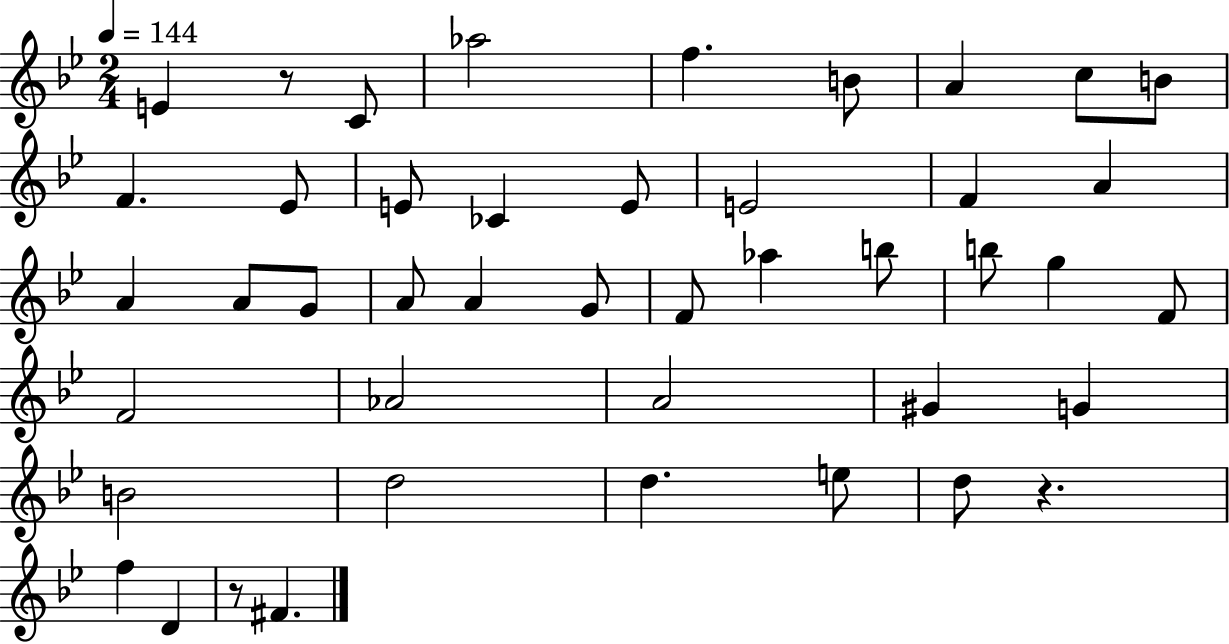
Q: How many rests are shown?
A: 3